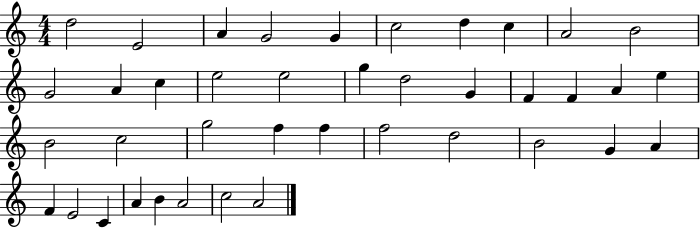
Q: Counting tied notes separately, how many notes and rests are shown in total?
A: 40